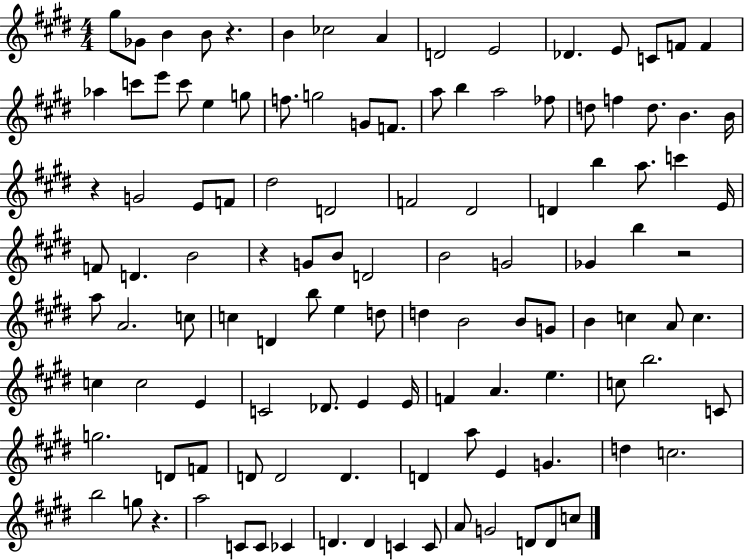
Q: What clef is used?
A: treble